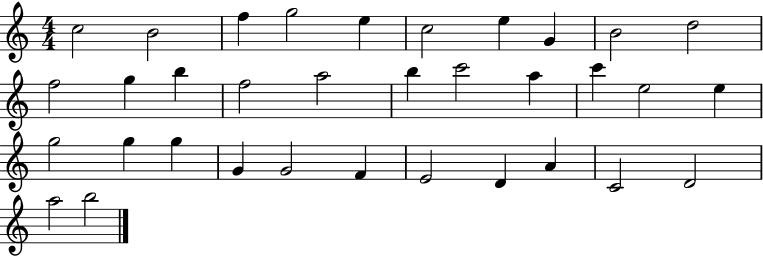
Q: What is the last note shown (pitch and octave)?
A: B5